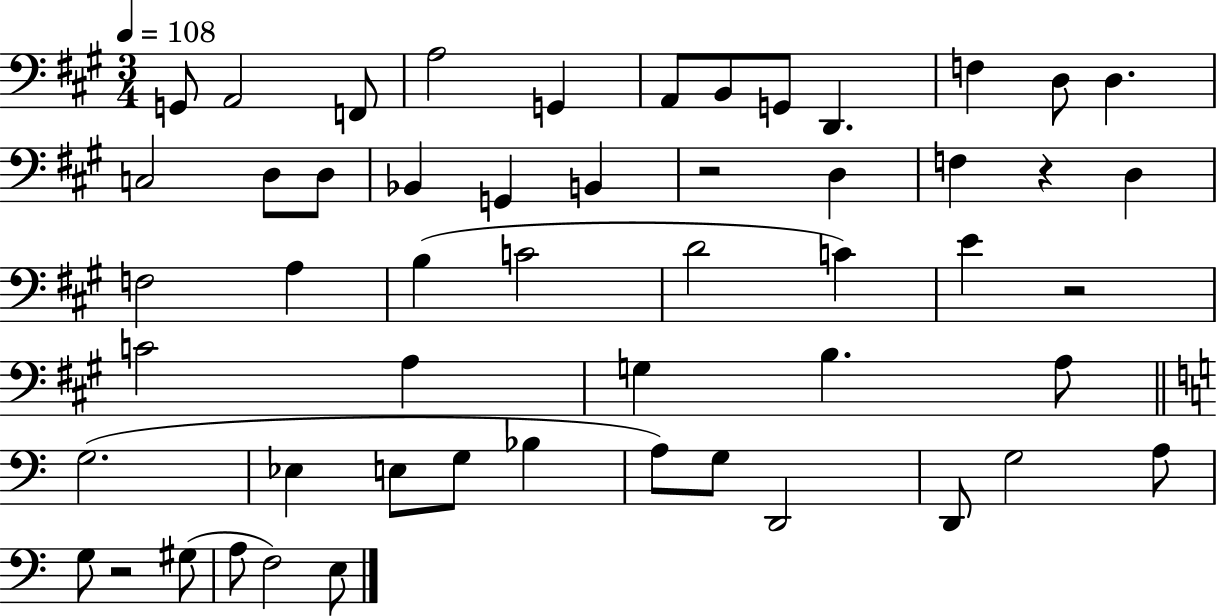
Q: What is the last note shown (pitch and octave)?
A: E3